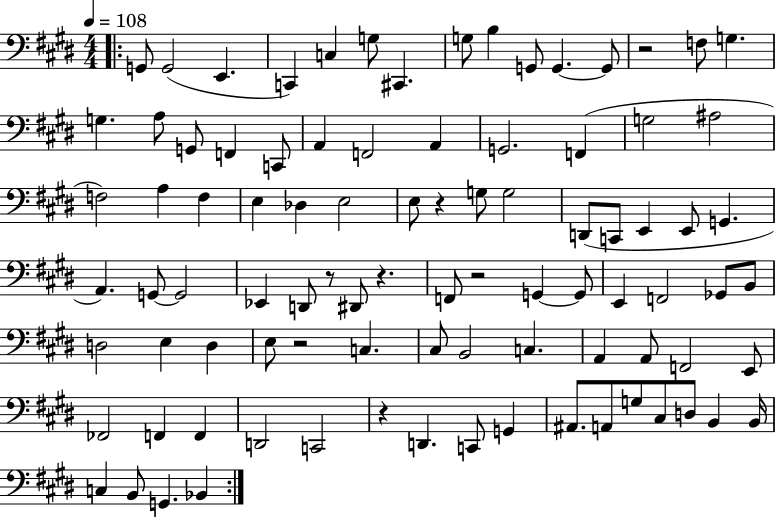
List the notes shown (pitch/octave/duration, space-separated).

G2/e G2/h E2/q. C2/q C3/q G3/e C#2/q. G3/e B3/q G2/e G2/q. G2/e R/h F3/e G3/q. G3/q. A3/e G2/e F2/q C2/e A2/q F2/h A2/q G2/h. F2/q G3/h A#3/h F3/h A3/q F3/q E3/q Db3/q E3/h E3/e R/q G3/e G3/h D2/e C2/e E2/q E2/e G2/q. A2/q. G2/e G2/h Eb2/q D2/e R/e D#2/e R/q. F2/e R/h G2/q G2/e E2/q F2/h Gb2/e B2/e D3/h E3/q D3/q E3/e R/h C3/q. C#3/e B2/h C3/q. A2/q A2/e F2/h E2/e Fb2/h F2/q F2/q D2/h C2/h R/q D2/q. C2/e G2/q A#2/e. A2/e G3/e C#3/e D3/e B2/q B2/s C3/q B2/e G2/q. Bb2/q